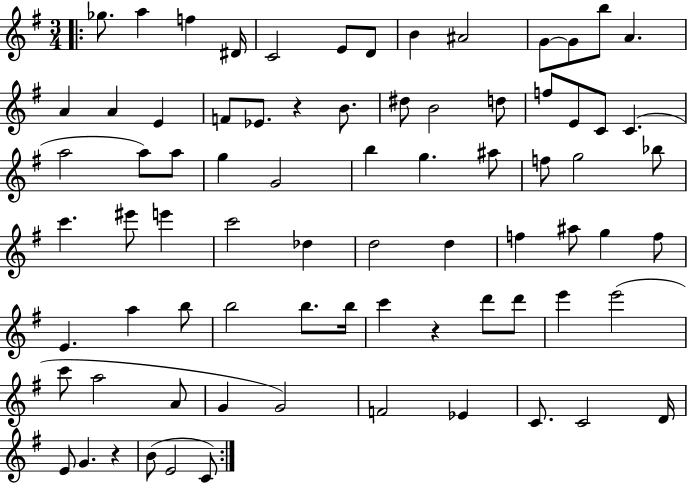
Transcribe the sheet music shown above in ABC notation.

X:1
T:
M:3/4
L:1/8
K:G
|: _g3/2 a2 =f2 ^D/2 | C4 E D | B2 ^A4 | G- G b A3 |
A2 A2 E2 | =F _E3/2 z2 B3/2 | ^d B4 =d | =f E C (C3 |
a4 a) a | g2 G4 | b2 g3 ^a | =f g4 _b |
c'3 ^e' =e'2 | c'4 _d2 | d4 d2 | =f2 ^a g2 =f |
E3 a2 b | b4 b3/2 b/2 | c'2 z2 d' d' | e'2 (e'4 |
c' a4 A | G2 G4) | =F4 _E2 | C3/2 C4 D/2 |
E G3 z2 | (B E4 C) :|